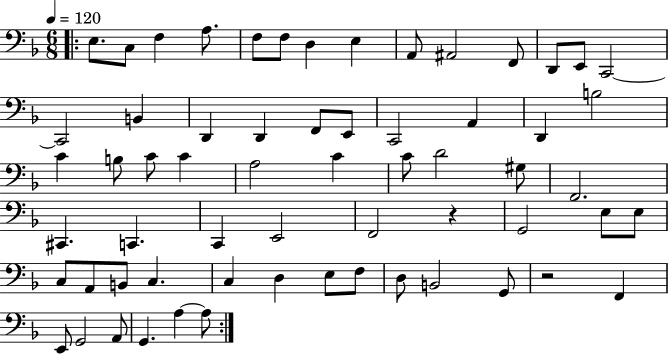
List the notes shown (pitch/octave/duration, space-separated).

E3/e. C3/e F3/q A3/e. F3/e F3/e D3/q E3/q A2/e A#2/h F2/e D2/e E2/e C2/h C2/h B2/q D2/q D2/q F2/e E2/e C2/h A2/q D2/q B3/h C4/q B3/e C4/e C4/q A3/h C4/q C4/e D4/h G#3/e F2/h. C#2/q. C2/q. C2/q E2/h F2/h R/q G2/h E3/e E3/e C3/e A2/e B2/e C3/q. C3/q D3/q E3/e F3/e D3/e B2/h G2/e R/h F2/q E2/e G2/h A2/e G2/q. A3/q A3/e